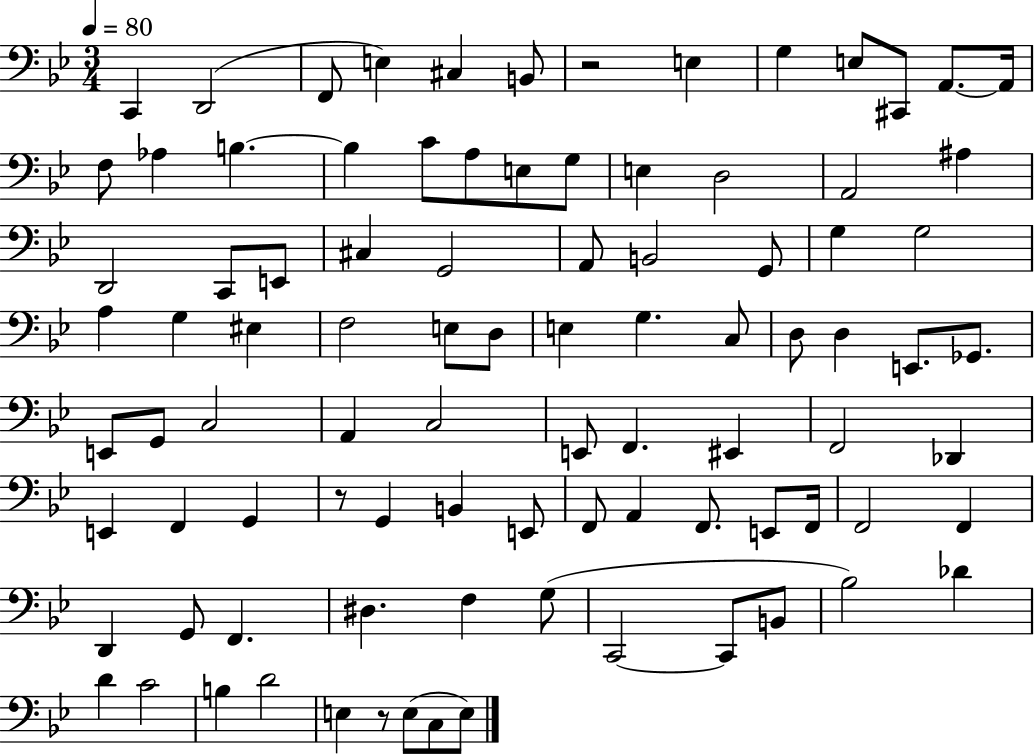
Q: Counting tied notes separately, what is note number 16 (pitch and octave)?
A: B3